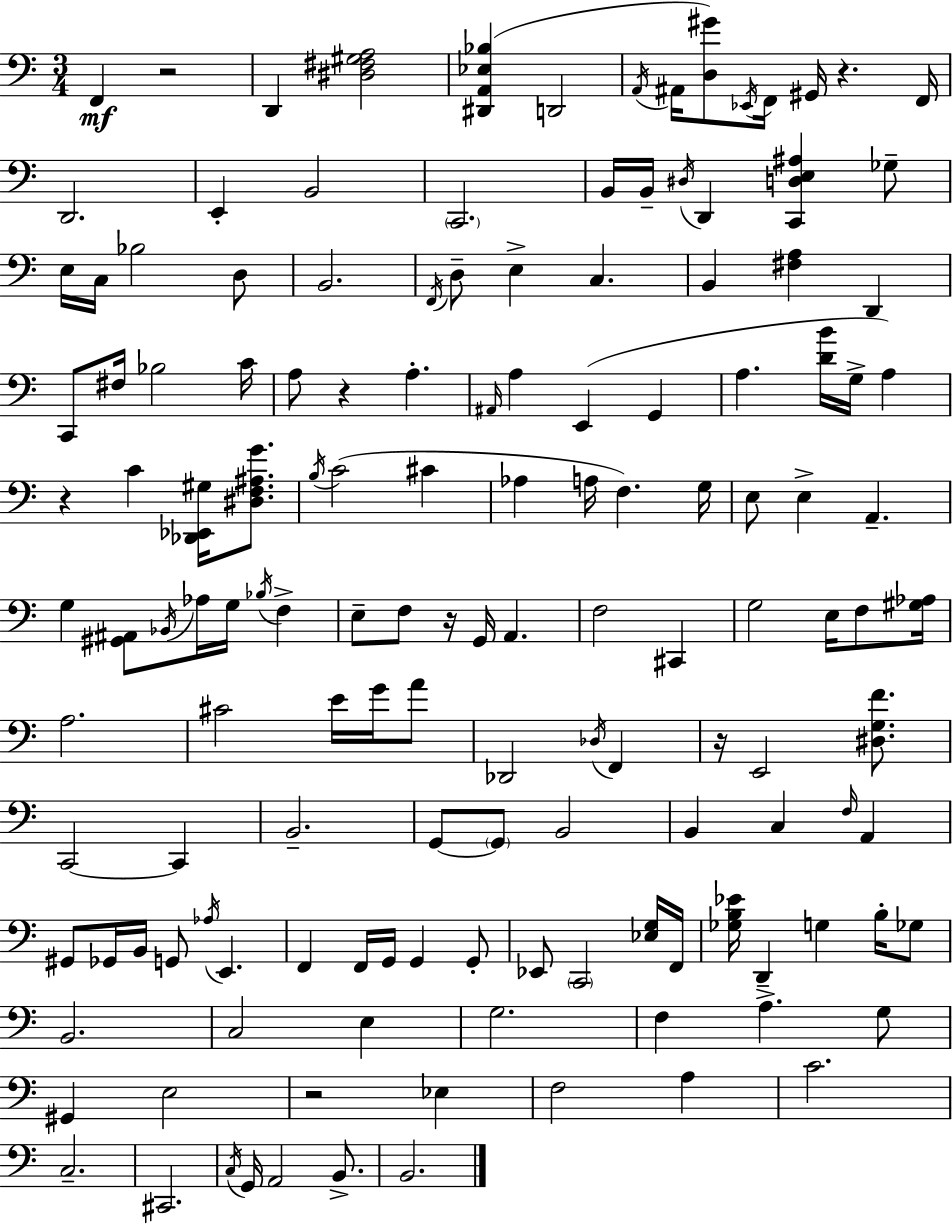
{
  \clef bass
  \numericTimeSignature
  \time 3/4
  \key c \major
  f,4\mf r2 | d,4 <dis fis gis a>2 | <dis, a, ees bes>4( d,2 | \acciaccatura { a,16 } ais,16 <d gis'>8) \acciaccatura { ees,16 } f,16 gis,16 r4. f,16 | \break d,2. | e,4-. b,2 | \parenthesize c,2. | b,16 b,16-- \acciaccatura { dis16 } d,4 <c, d e ais>4 ges8-- | \break e16 c16 bes2 d8 | b,2. | \acciaccatura { f,16 } d8-- e4-> c4. | b,4 <fis a>4 d,4 | \break c,8 fis16 bes2 c'16 | a8 r4 a4.-. | \grace { ais,16 } a4 e,4( g,4 | a4. <d' b'>16 g16-> a4) | \break r4 c'4 <des, ees, gis>16 <dis f ais g'>8. | \acciaccatura { b16 } c'2( cis'4 | aes4 a16 f4.) g16 | e8 e4-> a,4.-- | \break g4 <gis, ais,>8 \acciaccatura { bes,16 } aes16 g16 \acciaccatura { bes16 } f4-> | e8-- f8 r16 g,16 a,4. | f2 cis,4 | g2 e16 f8 <gis aes>16 | \break a2. | cis'2 e'16 g'16 a'8 | des,2 \acciaccatura { des16 } f,4 | r16 e,2 <dis g f'>8. | \break c,2~ c,4 | b,2.-- | g,8~ \parenthesize g,8 b,2 | b,4 c4 \grace { f16 } a,4 | \break gis,8 ges,16 b,16 g,8 \acciaccatura { aes16 } e,4. | f,4 f,16 g,16 g,4 g,8-. | ees,8 \parenthesize c,2 <ees g>16 f,16 | <ges b ees'>16 d,4-- g4 b16-. ges8 | \break b,2. | c2 e4 | g2. | f4 a4.-> g8 | \break gis,4 e2 | r2 ees4 | f2 a4 | c'2. | \break c2.-- | cis,2. | \acciaccatura { c16 } g,16 a,2 b,8.-> | b,2. | \break \bar "|."
}